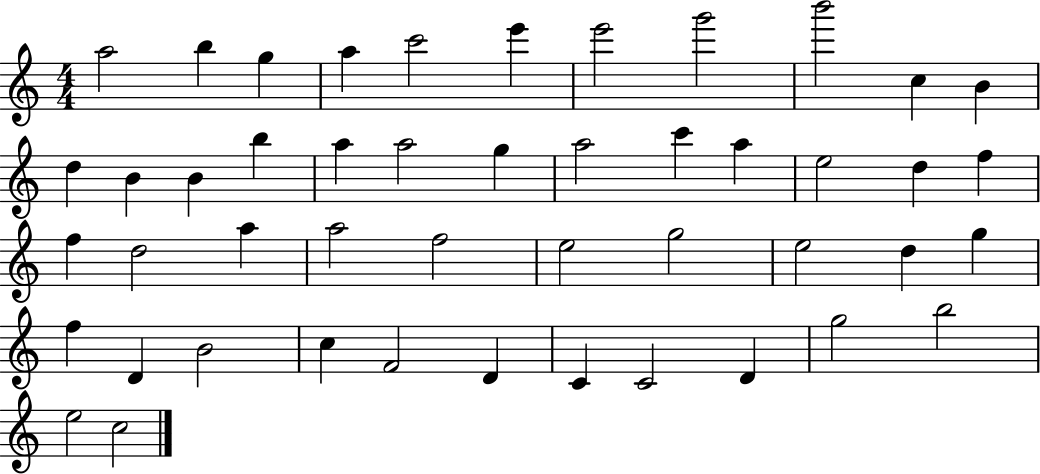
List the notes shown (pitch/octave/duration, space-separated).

A5/h B5/q G5/q A5/q C6/h E6/q E6/h G6/h B6/h C5/q B4/q D5/q B4/q B4/q B5/q A5/q A5/h G5/q A5/h C6/q A5/q E5/h D5/q F5/q F5/q D5/h A5/q A5/h F5/h E5/h G5/h E5/h D5/q G5/q F5/q D4/q B4/h C5/q F4/h D4/q C4/q C4/h D4/q G5/h B5/h E5/h C5/h